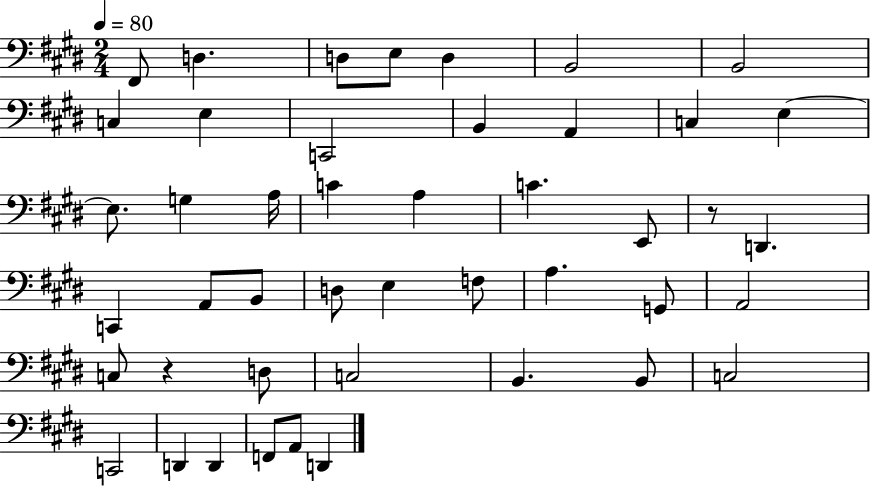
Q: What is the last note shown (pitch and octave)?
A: D2